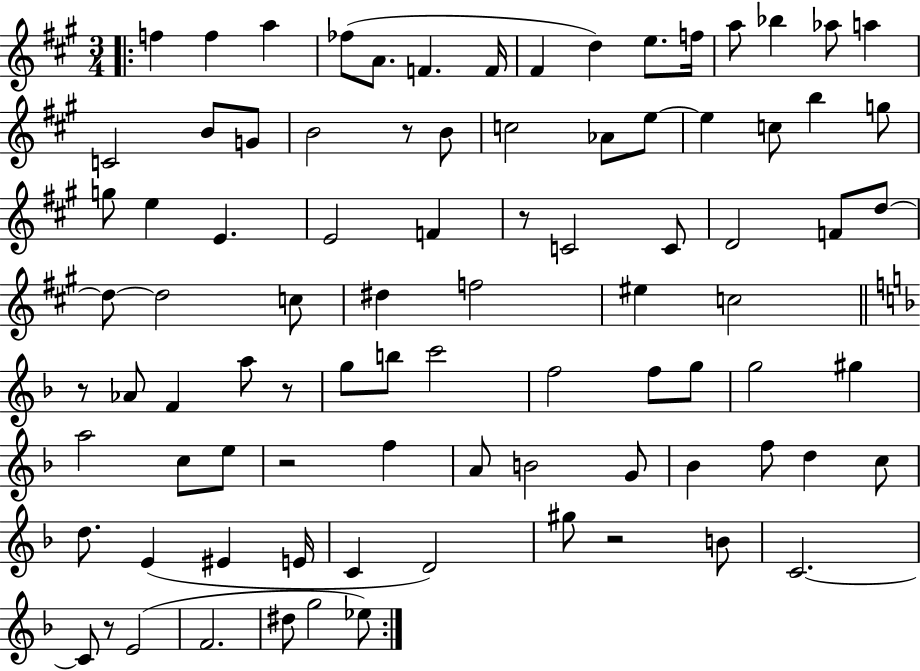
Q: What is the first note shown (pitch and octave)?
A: F5